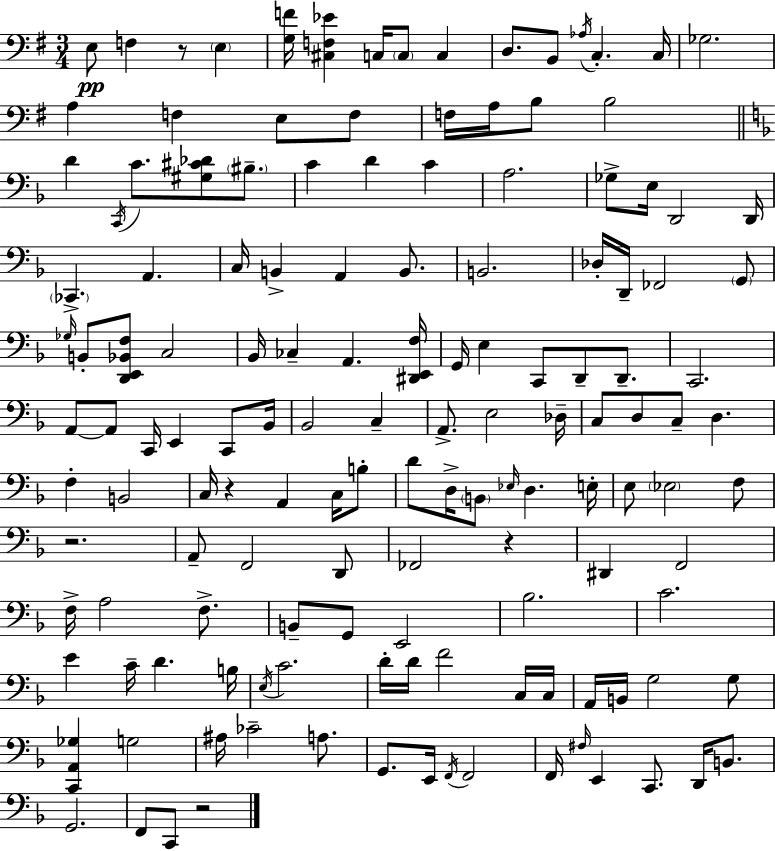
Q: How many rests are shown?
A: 5